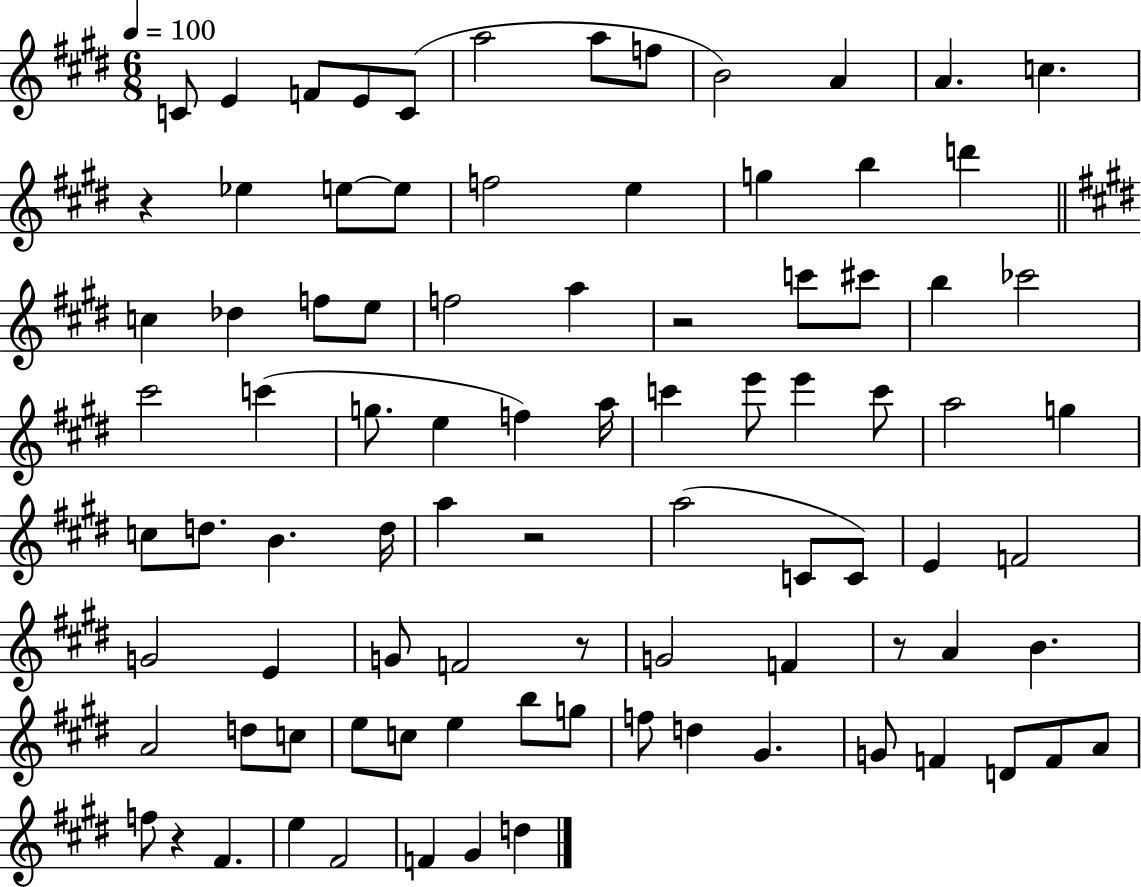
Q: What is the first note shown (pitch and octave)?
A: C4